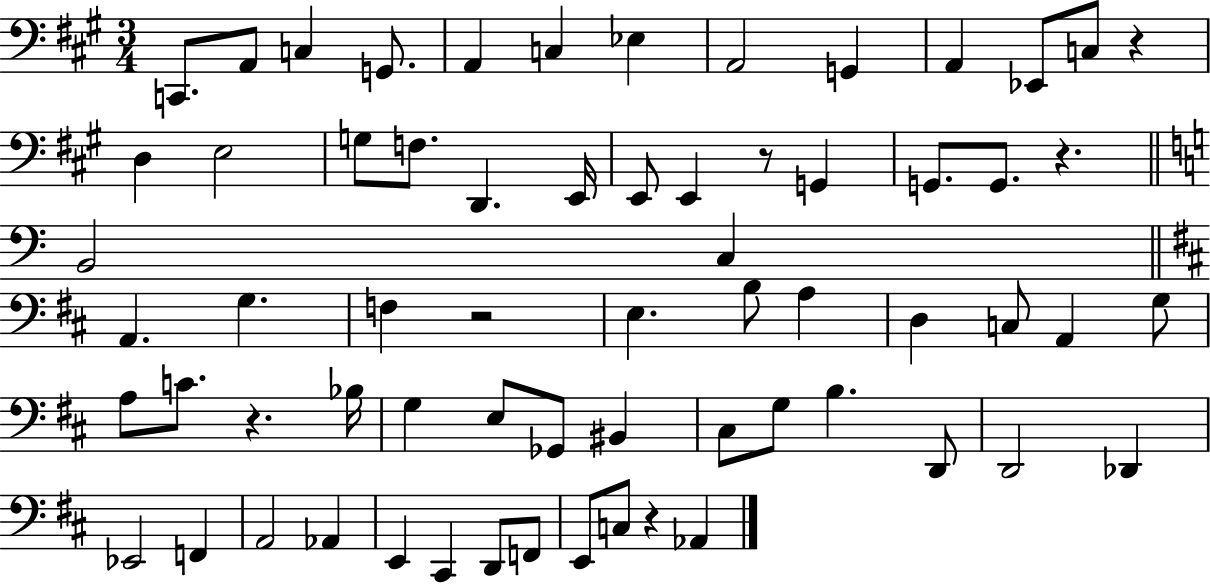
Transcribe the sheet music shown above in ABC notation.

X:1
T:
M:3/4
L:1/8
K:A clef=bass
=C,,3/2 A,, =C,2 =G,,3/2 | A,,2 =C,2 _E,2 | A,,4 =G,,2 | A,,2 _E,, =C, z2 |
D,2 E,4 | =G, =F,3/2 D,,3 E,,/2 | E,, E,,2 z =G,,2 | =G,,3/2 =G,,3/2 z3 ||
K:C clef=bass
B,,4 C,2 ||
K:D clef=bass
A,,3 G,3 | =F,2 z4 | E,3 B, A,2 | D,2 =C, A,,2 G, |
A, =C3/2 z3 _B,/2 | G,2 E, _G,, ^B,,2 | C, G, B,3 D,, | D,,4 _D,,2 |
_E,,4 =F,,2 | A,,4 _A,,2 | E,,2 C,,2 D,, =F,, | E,, =C, z2 _A,,2 |]